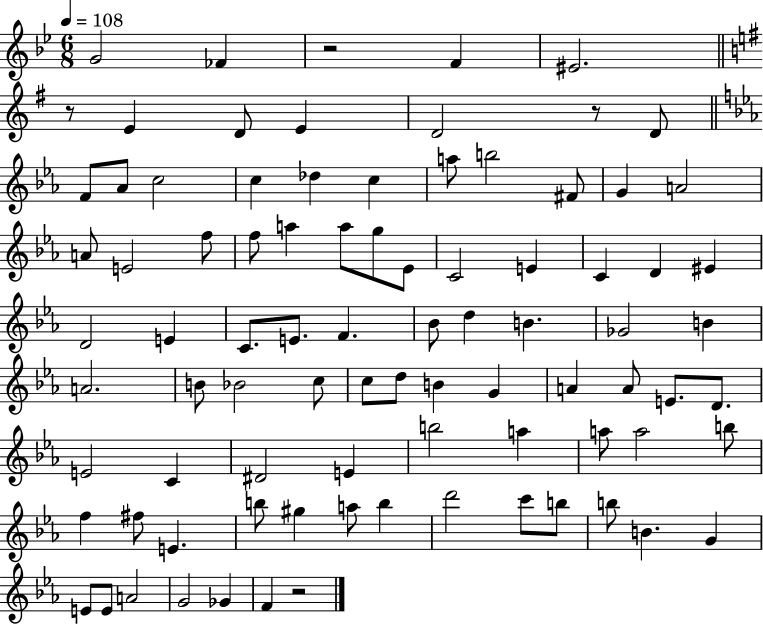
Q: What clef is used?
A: treble